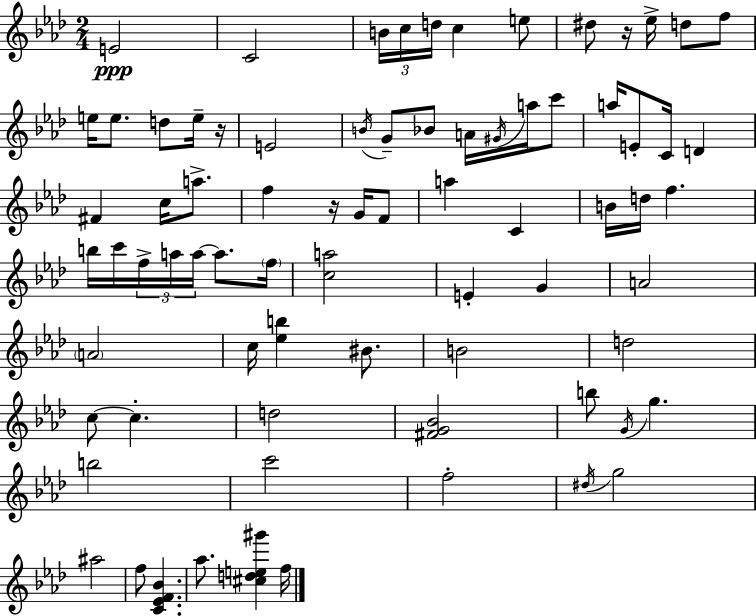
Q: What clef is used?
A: treble